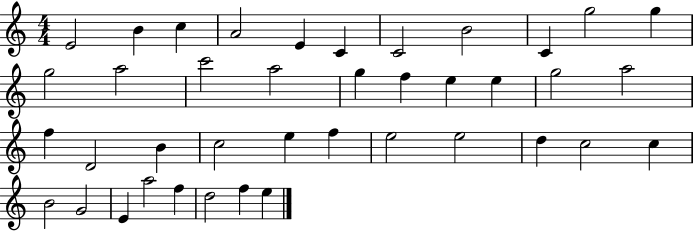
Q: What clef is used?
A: treble